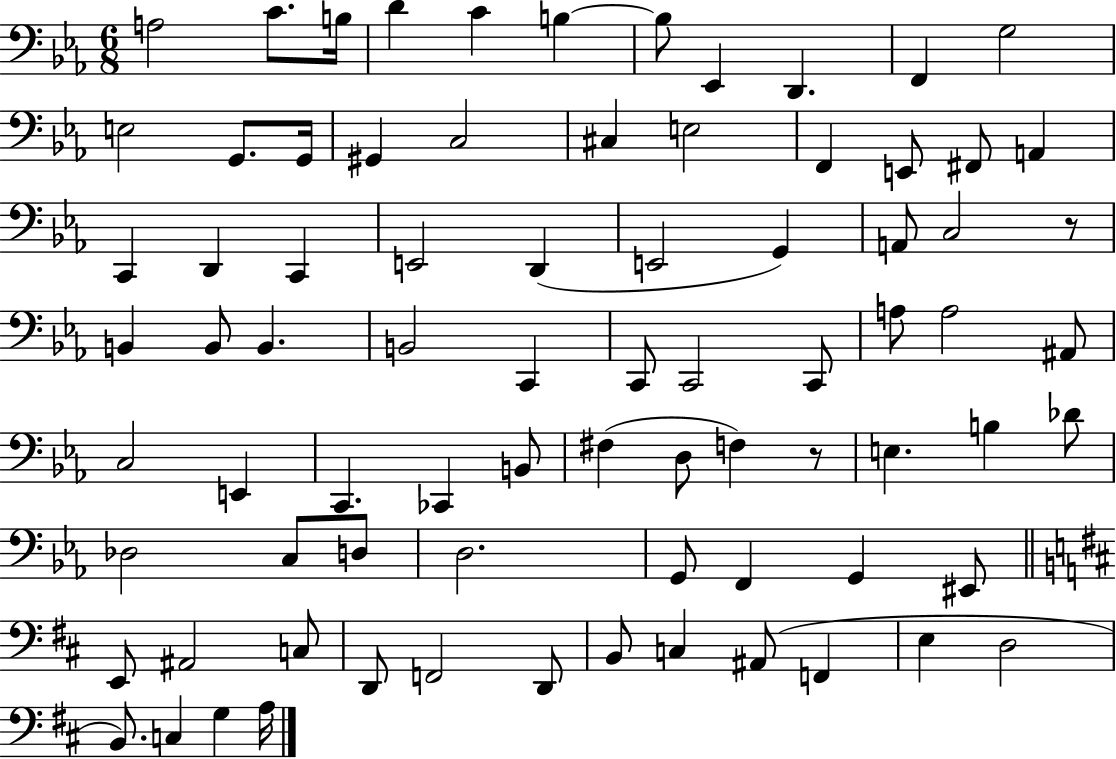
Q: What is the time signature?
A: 6/8